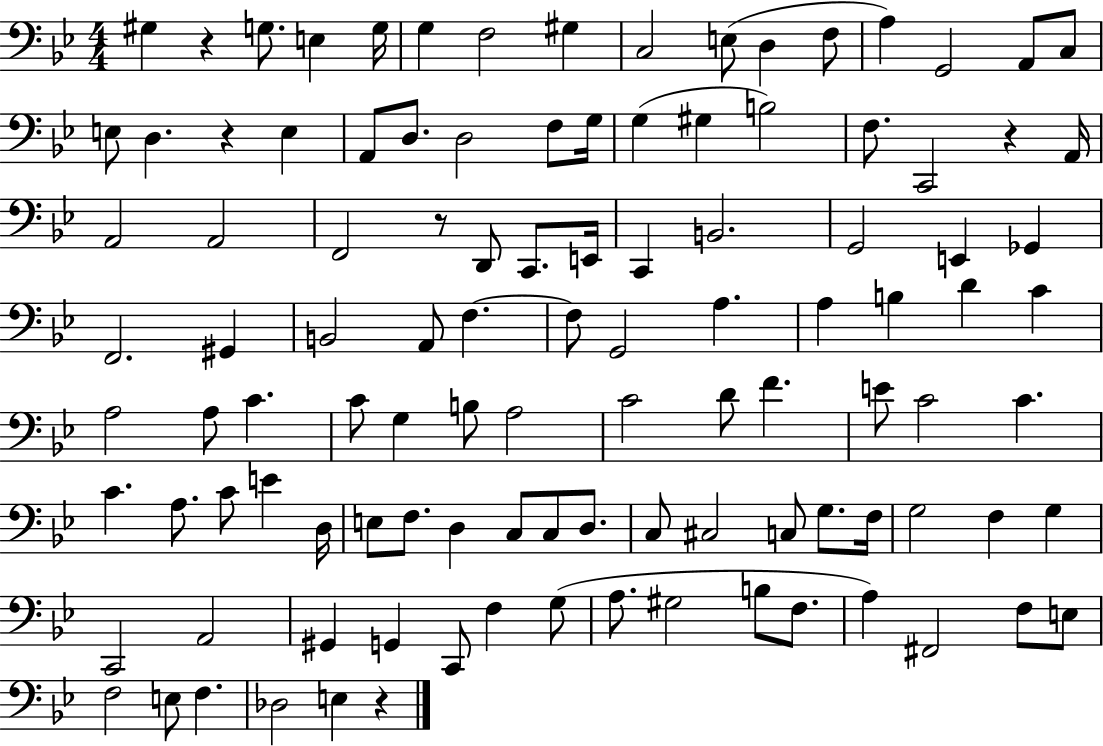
X:1
T:
M:4/4
L:1/8
K:Bb clef=bass
^G,2 z2 =G,3/2 =E,2 =G,/2 | G,2 F,4 ^G,2 | C,4 (=E, D,2 F, | A,2) G,,4 A,, C, |
=E, D,3 z2 =E,2 | A,, D,3/2 D,4 F, G,/2 | (G,2 ^G,2 =B,4) | F,3/2 C,,4 z2 A,,/2 |
A,,4 A,,4 | F,,4 z D,, C,,3/2 =E,,/2 | C,,2 =B,,6 | G,,4 =E,,2 _G,,2 |
F,,6 ^G,,2 | =B,,4 A,, F,3- | F, G,,4 A,3 | A,2 =B,2 D2 C2 |
A,4 A, C3 | C G,2 =B, A,4 | C4 D F3 | =E C4 C3 |
C3 A,3/2 C =E2 D,/2 | =E, F,3/2 D,2 C, C, D,3/2 | C, ^C,4 =C, G,3/2 F,/2 | G,4 F,2 G,2 |
C,,4 A,,4 | ^G,,2 =G,,2 C,, F,2 (=G, | A,3/2 ^G,4 =B, F,3/2 | A,2) ^F,,4 =F, =E, |
F,4 =E, F,3 | _D,4 =E,2 z2 |]